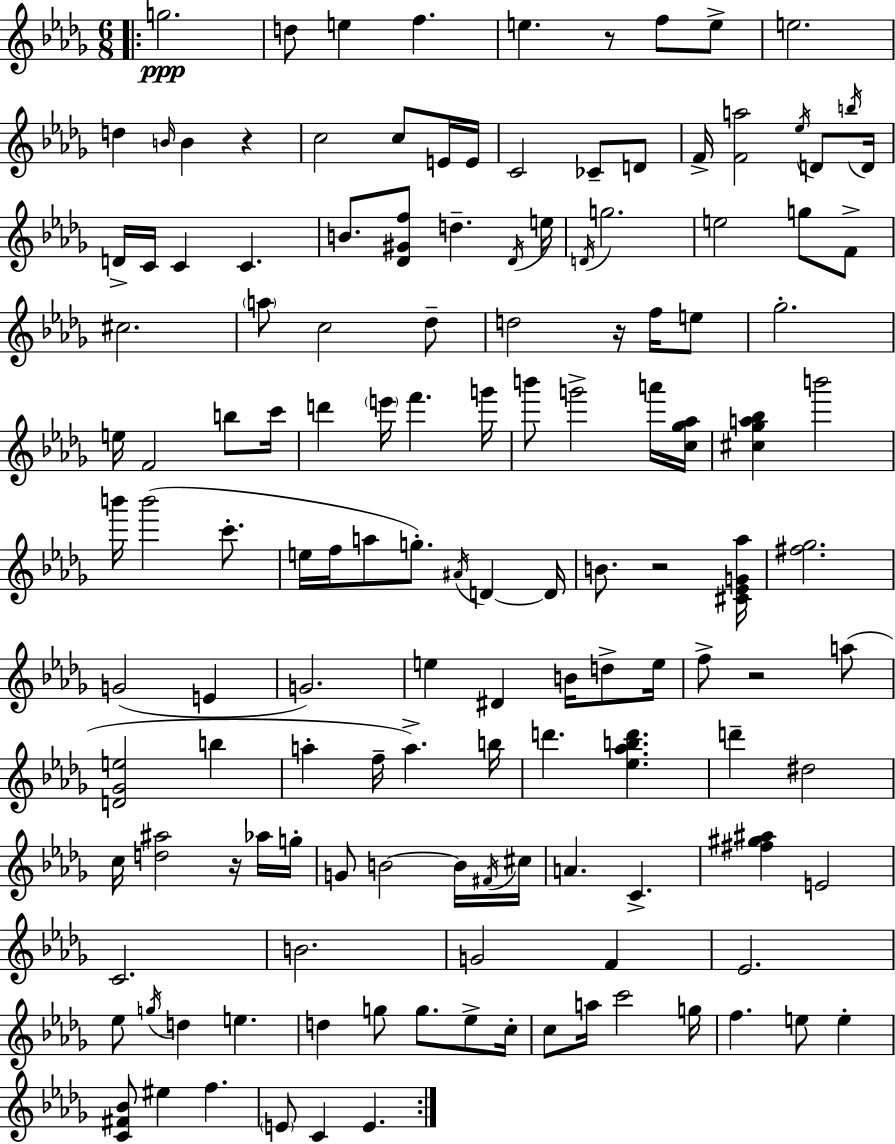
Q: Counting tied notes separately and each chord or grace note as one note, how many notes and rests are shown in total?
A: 139